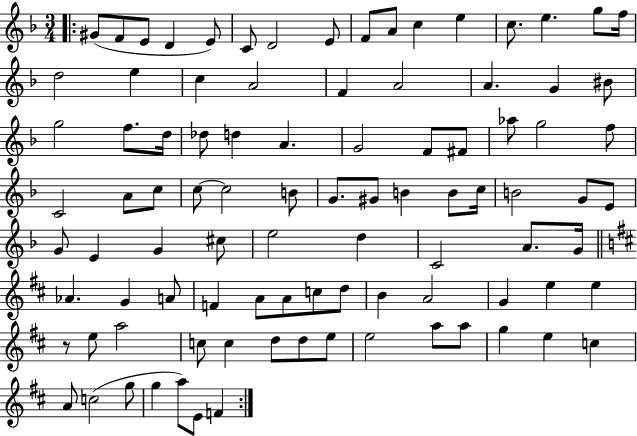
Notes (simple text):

G#4/e F4/e E4/e D4/q E4/e C4/e D4/h E4/e F4/e A4/e C5/q E5/q C5/e. E5/q. G5/e F5/s D5/h E5/q C5/q A4/h F4/q A4/h A4/q. G4/q B#4/e G5/h F5/e. D5/s Db5/e D5/q A4/q. G4/h F4/e F#4/e Ab5/e G5/h F5/e C4/h A4/e C5/e C5/e C5/h B4/e G4/e. G#4/e B4/q B4/e C5/s B4/h G4/e E4/e G4/e E4/q G4/q C#5/e E5/h D5/q C4/h A4/e. G4/s Ab4/q. G4/q A4/e F4/q A4/e A4/e C5/e D5/e B4/q A4/h G4/q E5/q E5/q R/e E5/e A5/h C5/e C5/q D5/e D5/e E5/e E5/h A5/e A5/e G5/q E5/q C5/q A4/e C5/h G5/e G5/q A5/e E4/e F4/q